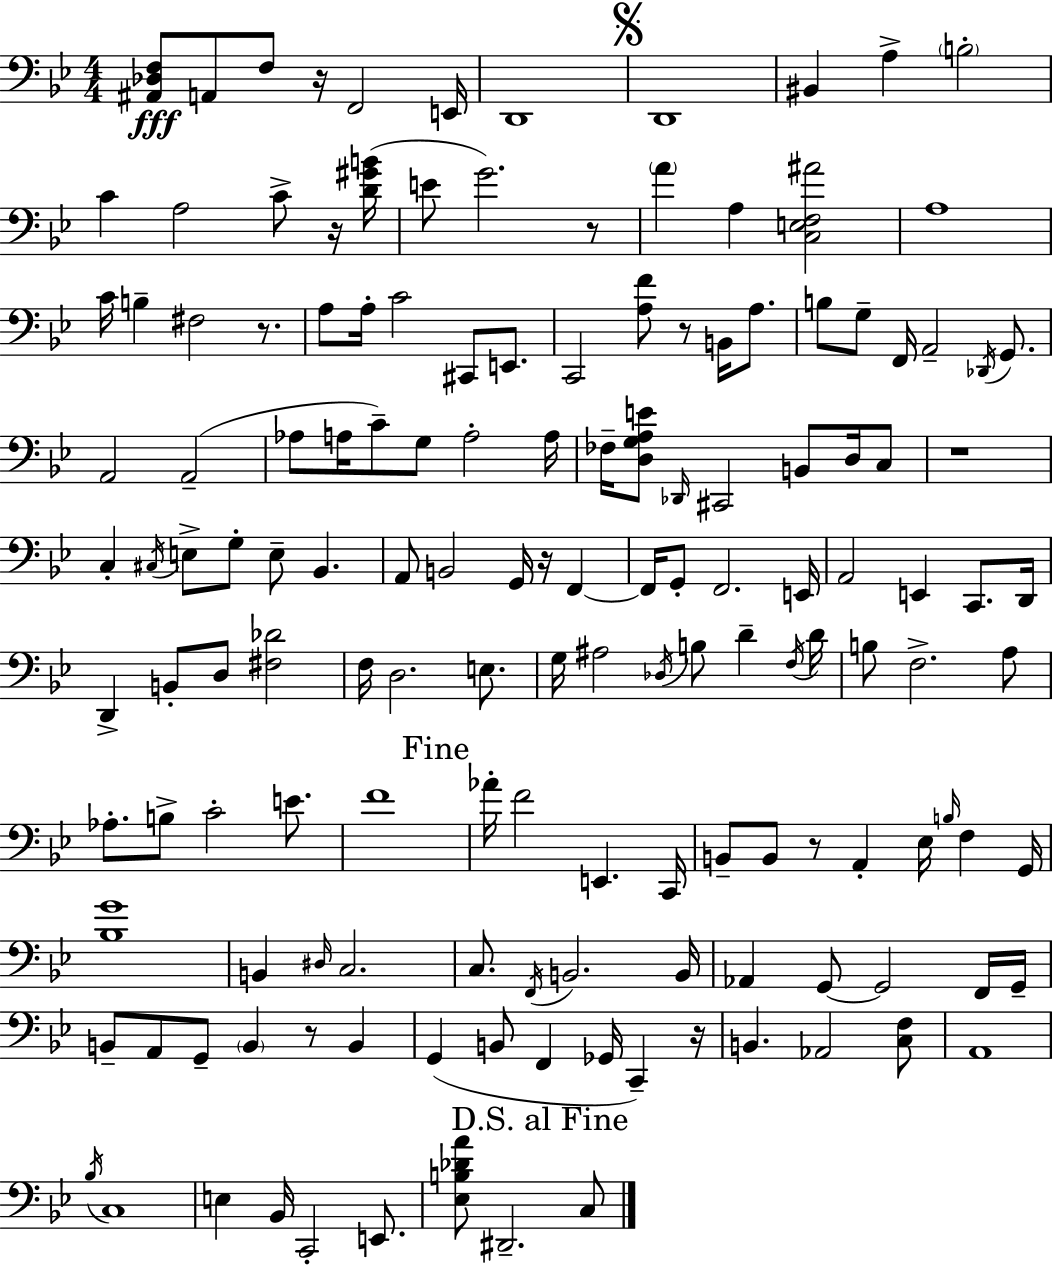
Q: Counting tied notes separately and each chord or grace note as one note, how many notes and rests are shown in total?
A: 150